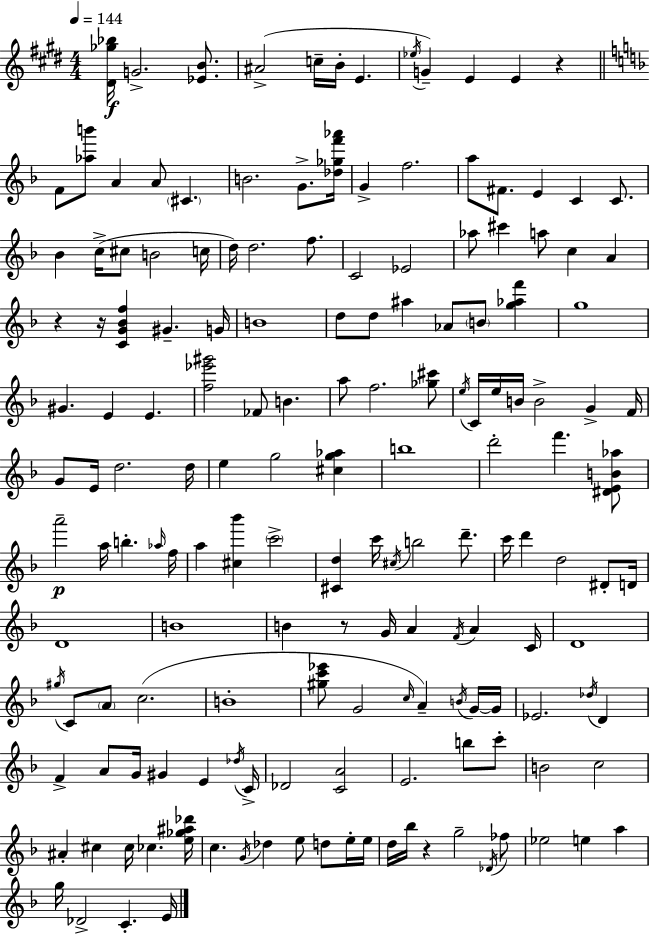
{
  \clef treble
  \numericTimeSignature
  \time 4/4
  \key e \major
  \tempo 4 = 144
  <dis' ges'' bes''>16\f g'2.-> <ees' b'>8. | ais'2->( c''16-- b'16-. e'4. | \acciaccatura { ees''16 }) g'4-- e'4 e'4 r4 | \bar "||" \break \key f \major f'8 <aes'' b'''>8 a'4 a'8 \parenthesize cis'4. | b'2. g'8.-> <des'' ges'' f''' aes'''>16 | g'4-> f''2. | a''8 fis'8. e'4 c'4 c'8. | \break bes'4 c''16->( cis''8 b'2 c''16 | d''16) d''2. f''8. | c'2 ees'2 | aes''8 cis'''4 a''8 c''4 a'4 | \break r4 r16 <c' g' bes' f''>4 gis'4.-- g'16 | b'1 | d''8 d''8 ais''4 aes'8 \parenthesize b'8 <g'' aes'' f'''>4 | g''1 | \break gis'4. e'4 e'4. | <f'' ees''' gis'''>2 fes'8 b'4. | a''8 f''2. <ges'' cis'''>8 | \acciaccatura { e''16 } c'16 e''16 b'16 b'2-> g'4-> f'16 | \break g'8 e'16 d''2. d''16 | e''4 g''2 <cis'' g'' aes''>4 | b''1 | d'''2-. f'''4. <dis' e' b' aes''>8 | \break a'''2--\p a''16 b''4.-. \grace { aes''16 } f''16 | a''4 <cis'' bes'''>4 \parenthesize c'''2-> | <cis' d''>4 c'''16 \acciaccatura { cis''16 } b''2 d'''8.-- | c'''16 d'''4 d''2 dis'8-. d'16 | \break d'1 | b'1 | b'4 r8 g'16 a'4 \acciaccatura { f'16 } a'4 c'16 | d'1 | \break \acciaccatura { gis''16 } c'8 \parenthesize a'8 c''2.( | b'1-. | <gis'' c''' ees'''>8 g'2 \grace { c''16 }) a'4-- \acciaccatura { b'16 } g'16~ g'16 | ees'2. \acciaccatura { des''16 } d'4 | \break f'4-> a'8 g'16 gis'4 e'4 \acciaccatura { des''16 } c'16-> | des'2 <c' a'>2 | e'2. b''8 c'''8-. | b'2 c''2 | \break ais'4-. cis''4 cis''16 ces''4. <e'' ges'' ais'' des'''>16 | c''4. \acciaccatura { g'16 } des''4 e''8 d''8 e''16-. e''16 | d''16 bes''16 r4 g''2-- \acciaccatura { des'16 } fes''8 | ees''2 e''4 a''4 | \break g''16 des'2-> c'4.-. e'16 | \bar "|."
}